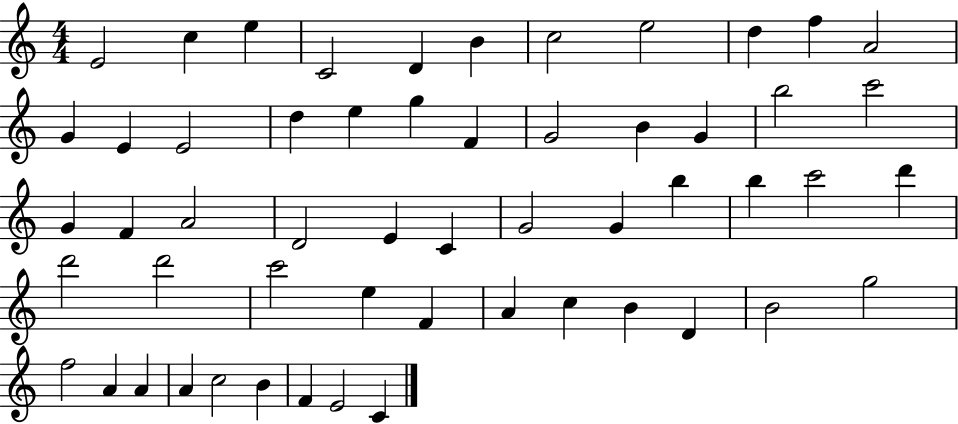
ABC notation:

X:1
T:
M:4/4
L:1/8
K:C
E4 c2 e2 | C4 D2 B2 | c4 e4 | d2 f2 A4 |
G2 E2 E4 | d2 e2 g2 F2 | G4 B2 G2 | b4 c'4 |
G2 F2 A4 | D4 E2 C2 | G4 G2 b2 | b2 c'4 d'2 |
d'4 d'4 | c'4 e2 F2 | A2 c2 B2 D2 | B4 g4 |
f4 A2 A2 | A2 c4 B2 | F2 E4 C2 |]